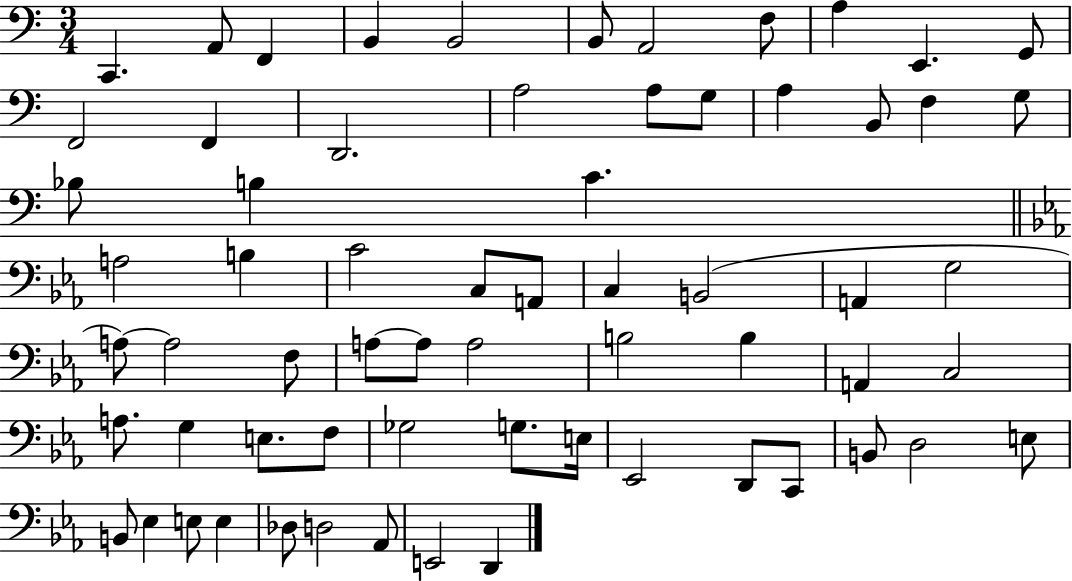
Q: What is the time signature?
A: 3/4